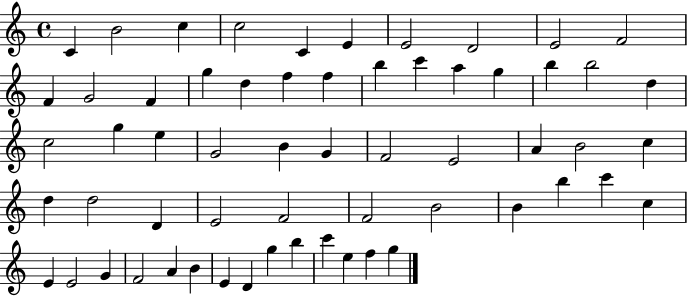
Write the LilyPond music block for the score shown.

{
  \clef treble
  \time 4/4
  \defaultTimeSignature
  \key c \major
  c'4 b'2 c''4 | c''2 c'4 e'4 | e'2 d'2 | e'2 f'2 | \break f'4 g'2 f'4 | g''4 d''4 f''4 f''4 | b''4 c'''4 a''4 g''4 | b''4 b''2 d''4 | \break c''2 g''4 e''4 | g'2 b'4 g'4 | f'2 e'2 | a'4 b'2 c''4 | \break d''4 d''2 d'4 | e'2 f'2 | f'2 b'2 | b'4 b''4 c'''4 c''4 | \break e'4 e'2 g'4 | f'2 a'4 b'4 | e'4 d'4 g''4 b''4 | c'''4 e''4 f''4 g''4 | \break \bar "|."
}